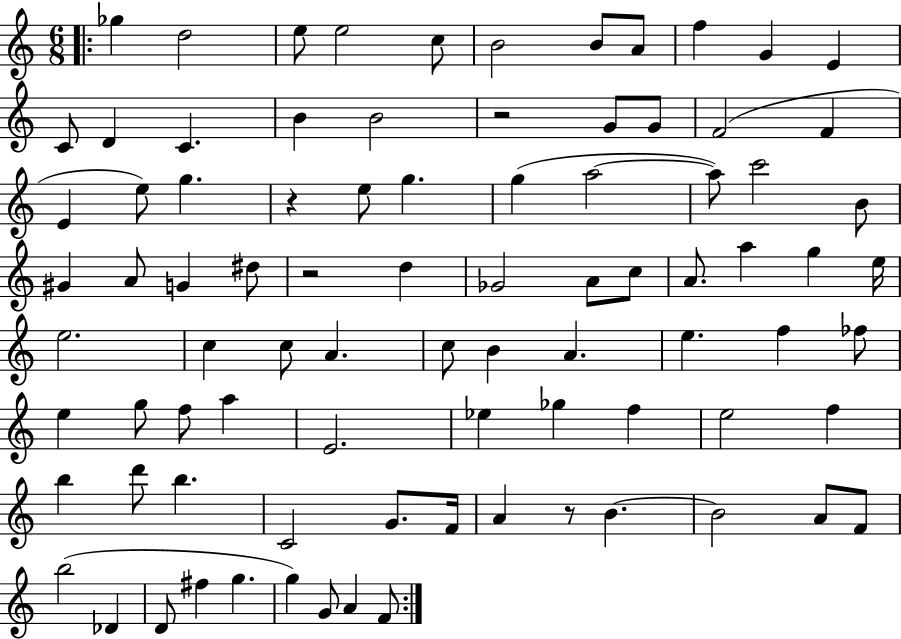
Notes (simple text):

Gb5/q D5/h E5/e E5/h C5/e B4/h B4/e A4/e F5/q G4/q E4/q C4/e D4/q C4/q. B4/q B4/h R/h G4/e G4/e F4/h F4/q E4/q E5/e G5/q. R/q E5/e G5/q. G5/q A5/h A5/e C6/h B4/e G#4/q A4/e G4/q D#5/e R/h D5/q Gb4/h A4/e C5/e A4/e. A5/q G5/q E5/s E5/h. C5/q C5/e A4/q. C5/e B4/q A4/q. E5/q. F5/q Fb5/e E5/q G5/e F5/e A5/q E4/h. Eb5/q Gb5/q F5/q E5/h F5/q B5/q D6/e B5/q. C4/h G4/e. F4/s A4/q R/e B4/q. B4/h A4/e F4/e B5/h Db4/q D4/e F#5/q G5/q. G5/q G4/e A4/q F4/e